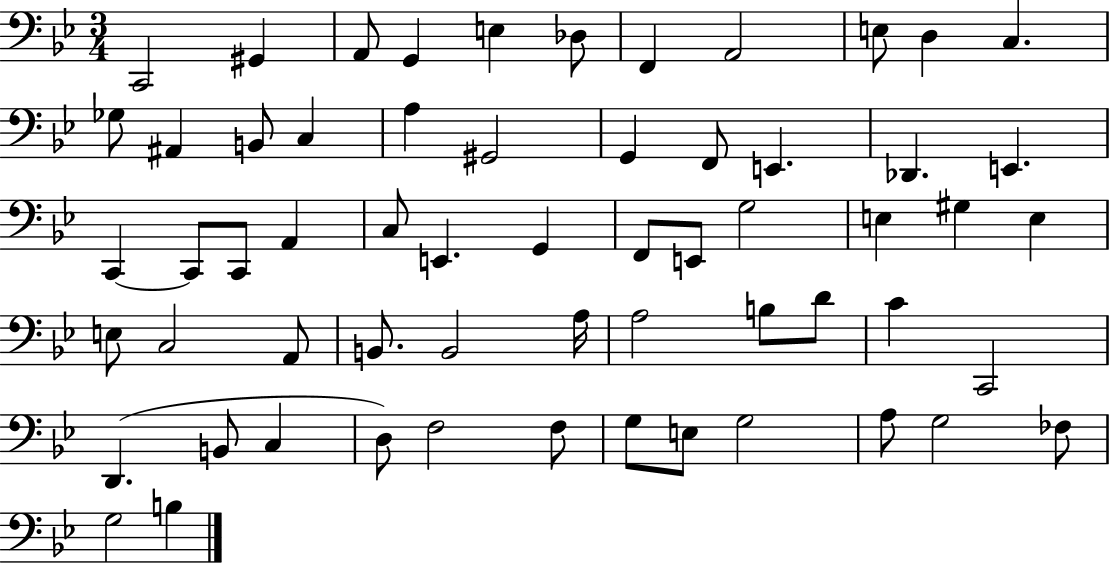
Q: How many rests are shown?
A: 0